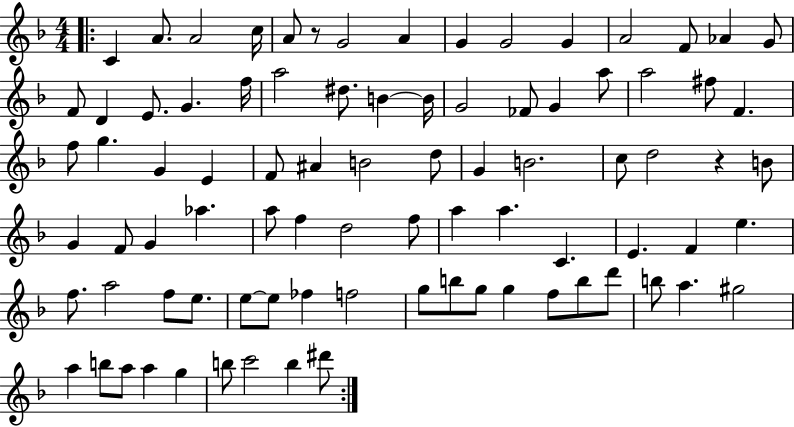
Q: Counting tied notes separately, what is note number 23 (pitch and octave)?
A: B4